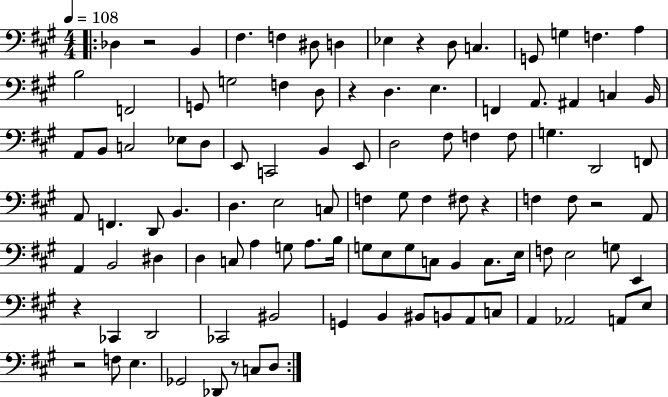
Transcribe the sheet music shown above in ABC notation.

X:1
T:
M:4/4
L:1/8
Q:1/4=108
K:A clef=bass
|: _D,2 z4 B,,2 | F,3 =F,2 ^D, =D,2 | _E,2 z2 D, =C,3 | =G,, =G,2 =F,3 A,2 |
B,4 =F,,4 | =G,, =G,4 =F,2 D, | z2 D,3 E,3 | =F,,2 A,,3/2 ^A,,2 =C,2 B,,/2 |
A,, B,, =C,4 _E, D, | E,, =C,,4 B,,2 E,, | D,4 F, =F,2 =F, | =G,3 D,,4 =F,, |
A,, =F,,3 D,, B,,3 | D,3 E,4 =C, | =F,2 G, =F,2 ^F, z2 | =F,2 =F, z4 A,, |
A,,2 B,,4 ^D,2 | D,2 =C, A,2 =G, A,3/2 B,/2 | =G, E, =G, =C, B,,2 =C,3/2 E,/2 | =F, E,4 =G, E,,2 |
z2 _C,,2 D,,4 | _C,,4 ^B,,4 | =G,,2 B,,2 ^B,, =B,, A,, =C, | A,,2 _A,,4 =A,, E, |
z4 =F, E,3 | _G,,4 _D,, z =C, =D, :|